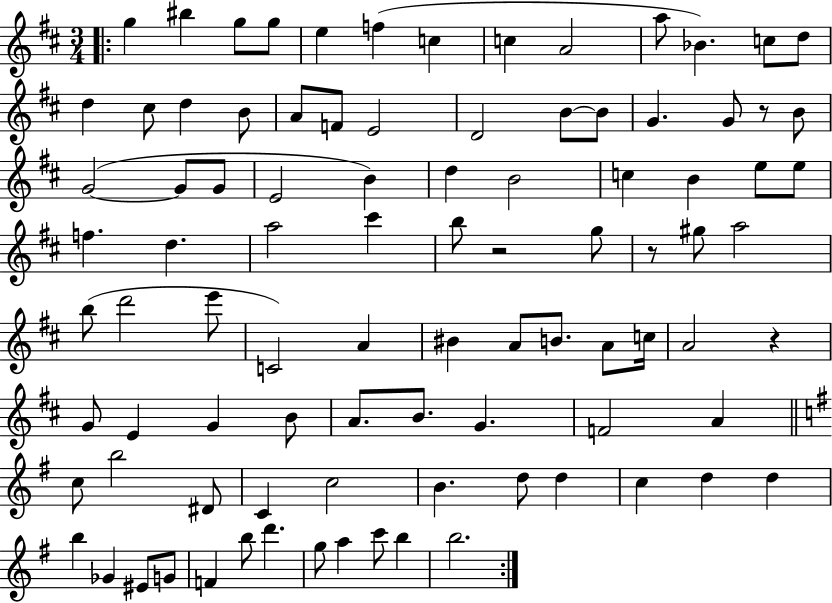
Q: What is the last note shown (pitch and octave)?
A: B5